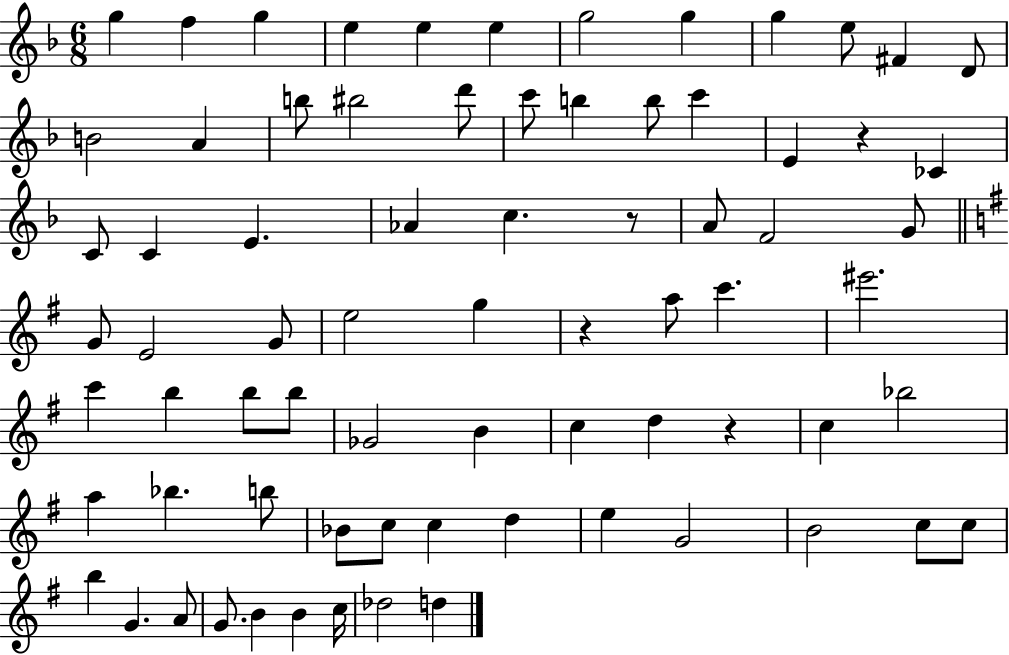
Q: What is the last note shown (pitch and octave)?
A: D5